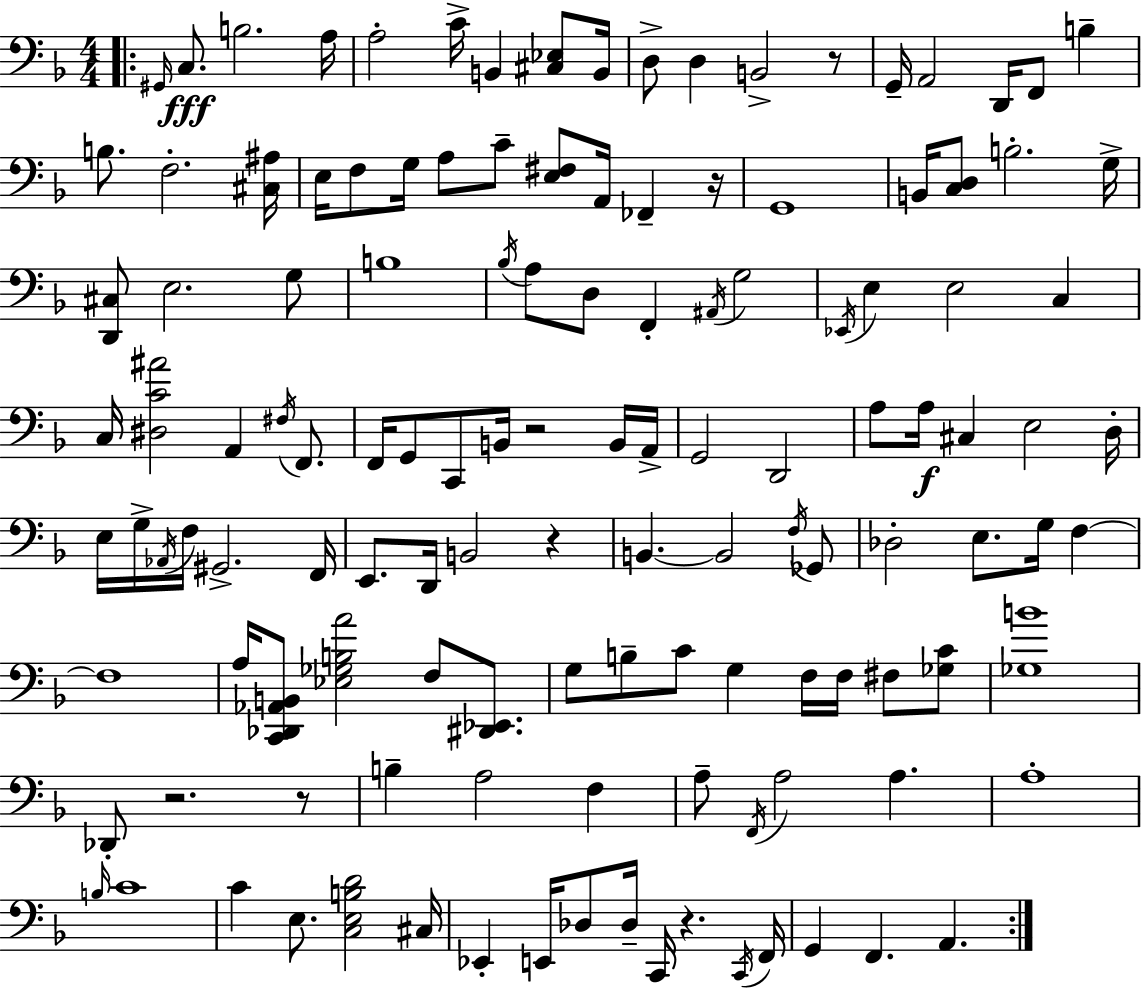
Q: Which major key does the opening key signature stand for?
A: F major